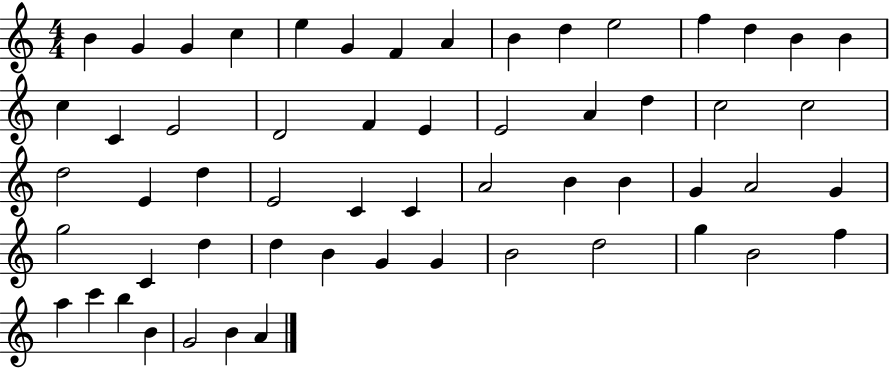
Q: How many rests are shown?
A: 0